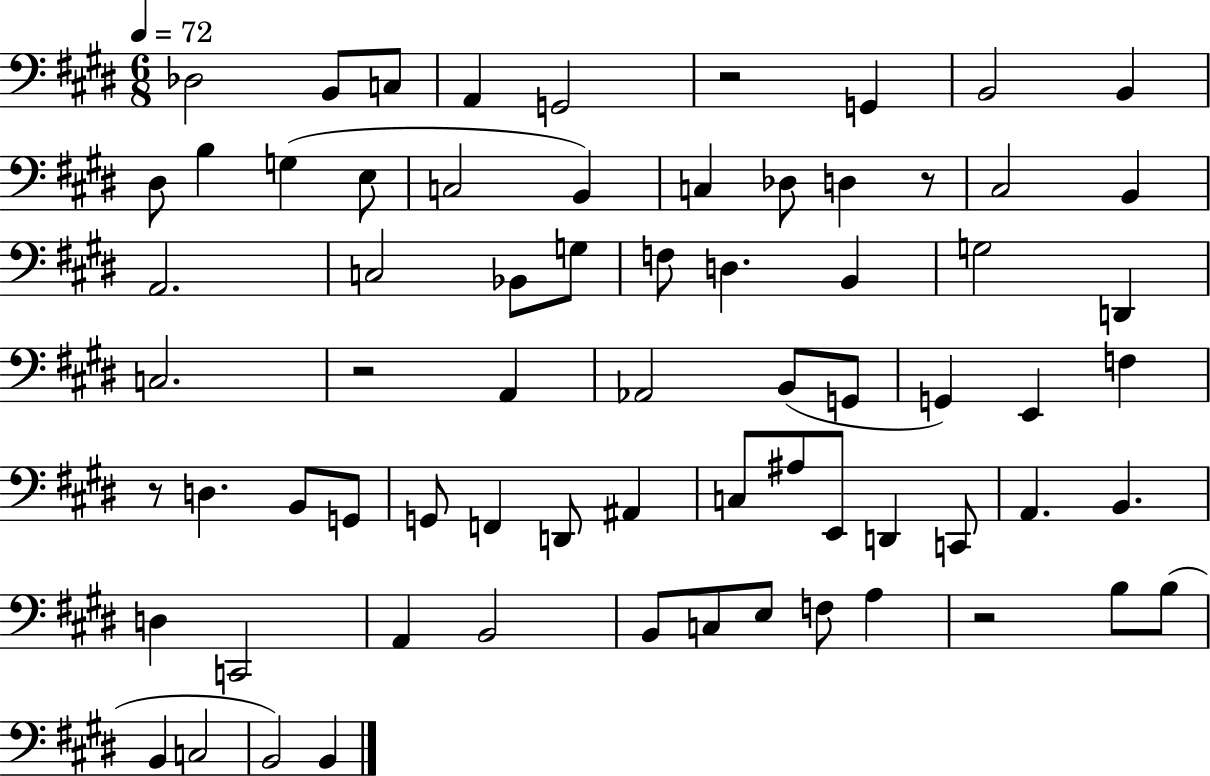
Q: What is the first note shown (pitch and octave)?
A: Db3